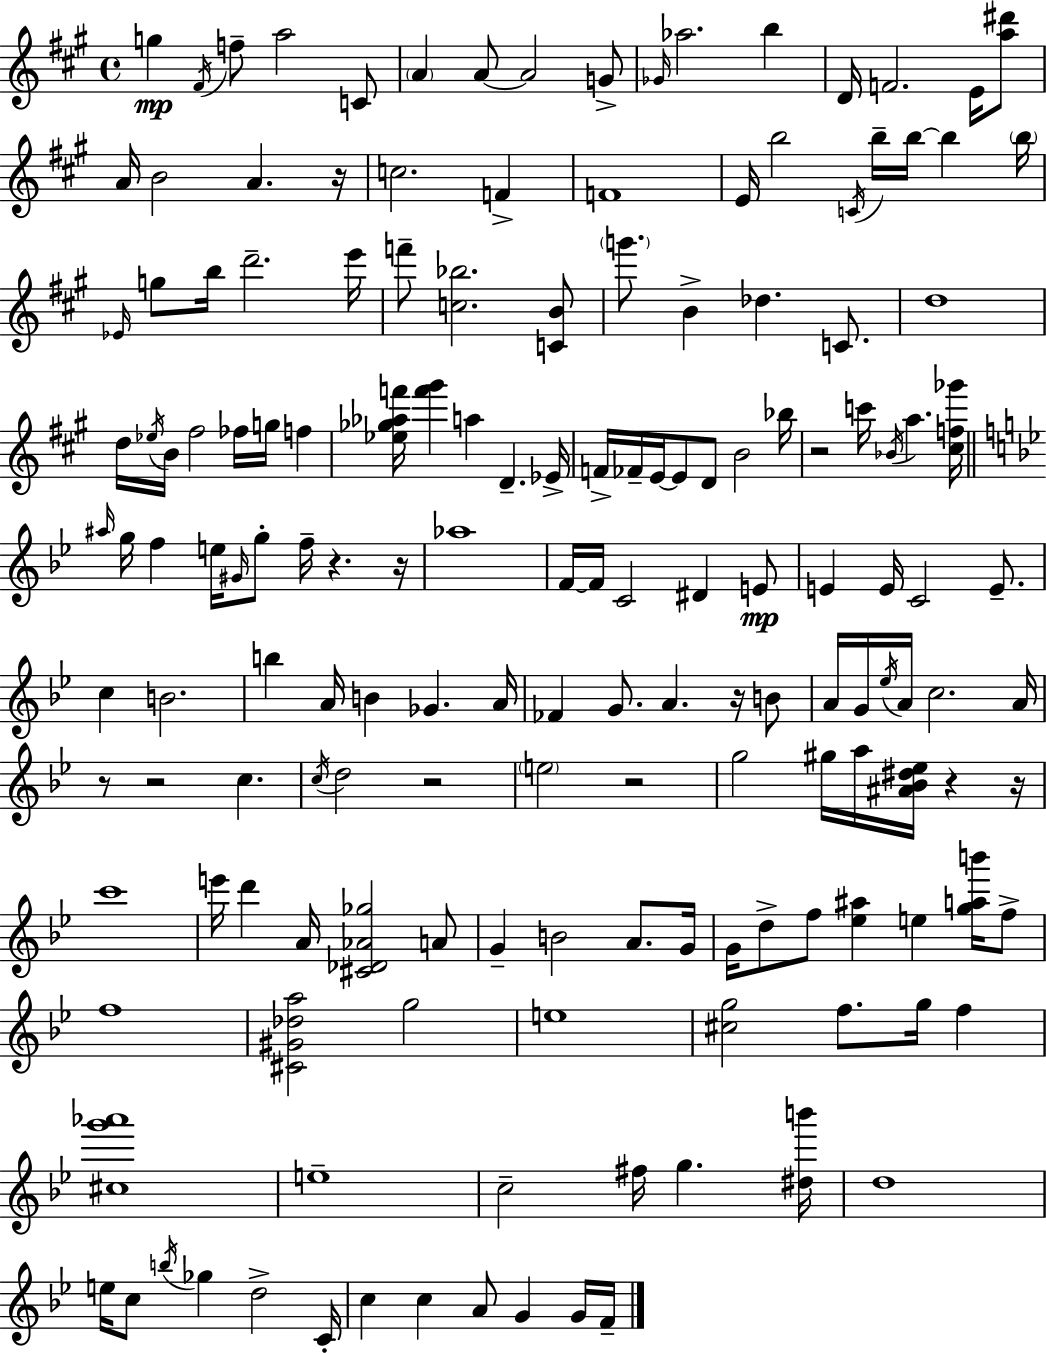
{
  \clef treble
  \time 4/4
  \defaultTimeSignature
  \key a \major
  g''4\mp \acciaccatura { fis'16 } f''8-- a''2 c'8 | \parenthesize a'4 a'8~ a'2 g'8-> | \grace { ges'16 } aes''2. b''4 | d'16 f'2. e'16 <a'' dis'''>8 | \break a'16 b'2 a'4. r16 | c''2. f'4-> | f'1 | e'16 b''2 \acciaccatura { c'16 } b''16-- b''16~ b''4 \parenthesize b''16 | \break \grace { ees'16 } g''8 b''16 d'''2.-- e'''16 | f'''8-- <c'' bes''>2. <c' b'>8 | \parenthesize g'''8. b'4-> des''4. c'8. | d''1 | \break d''16 \acciaccatura { ees''16 } b'16 fis''2 fes''16 g''16 f''4 | <ees'' ges'' aes'' f'''>16 <f''' gis'''>4 a''4 d'4.-- ees'16-> | f'16-> fes'16-- e'16~ e'8 d'8 b'2 bes''16 | r2 c'''16 \acciaccatura { bes'16 } a''4. <cis'' f'' ges'''>16 | \break \bar "||" \break \key bes \major \grace { ais''16 } g''16 f''4 e''16 \grace { gis'16 } g''8-. f''16-- r4. r16 | aes''1 | f'16~ f'16 c'2 dis'4 e'8\mp | e'4 e'16 c'2 e'8.-- | \break c''4 b'2. | b''4 a'16 b'4 ges'4. a'16 | fes'4 g'8. a'4. r16 b'8 | a'16 g'16 \acciaccatura { ees''16 } a'16 c''2. a'16 | \break r8 r2 c''4. | \acciaccatura { c''16 } d''2 r2 | \parenthesize e''2 r2 | g''2 gis''16 a''16 <ais' bes' dis'' ees''>16 r4 r16 | \break c'''1 | e'''16 d'''4 a'16 <cis' des' aes' ges''>2 a'8 | g'4-- b'2 a'8. g'16 | g'16 d''8-> f''8 <ees'' ais''>4 e''4 <g'' a'' b'''>16 f''8-> | \break f''1 | <cis' gis' des'' a''>2 g''2 | e''1 | <cis'' g''>2 f''8. g''16 f''4 | \break <cis'' g''' aes'''>1 | e''1-- | c''2-- fis''16 g''4. <dis'' b'''>16 | d''1 | \break e''16 c''8 \acciaccatura { b''16 } ges''4 d''2-> c'16-. | c''4 c''4 a'8 g'4 g'16 f'16-- | \bar "|."
}